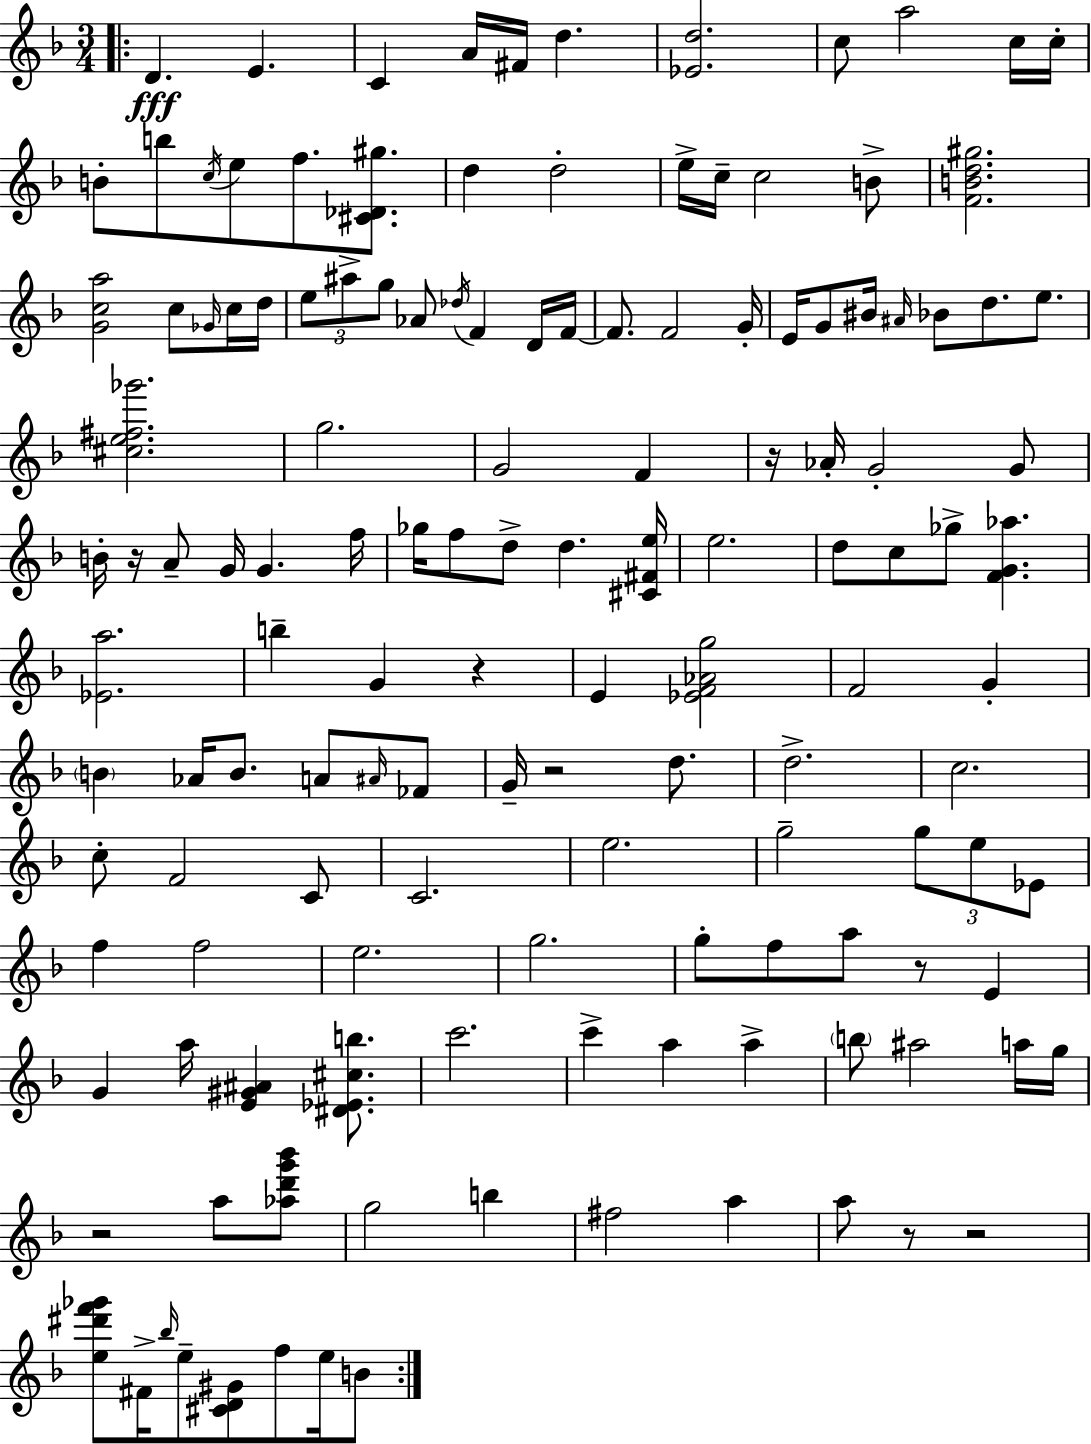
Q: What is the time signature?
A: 3/4